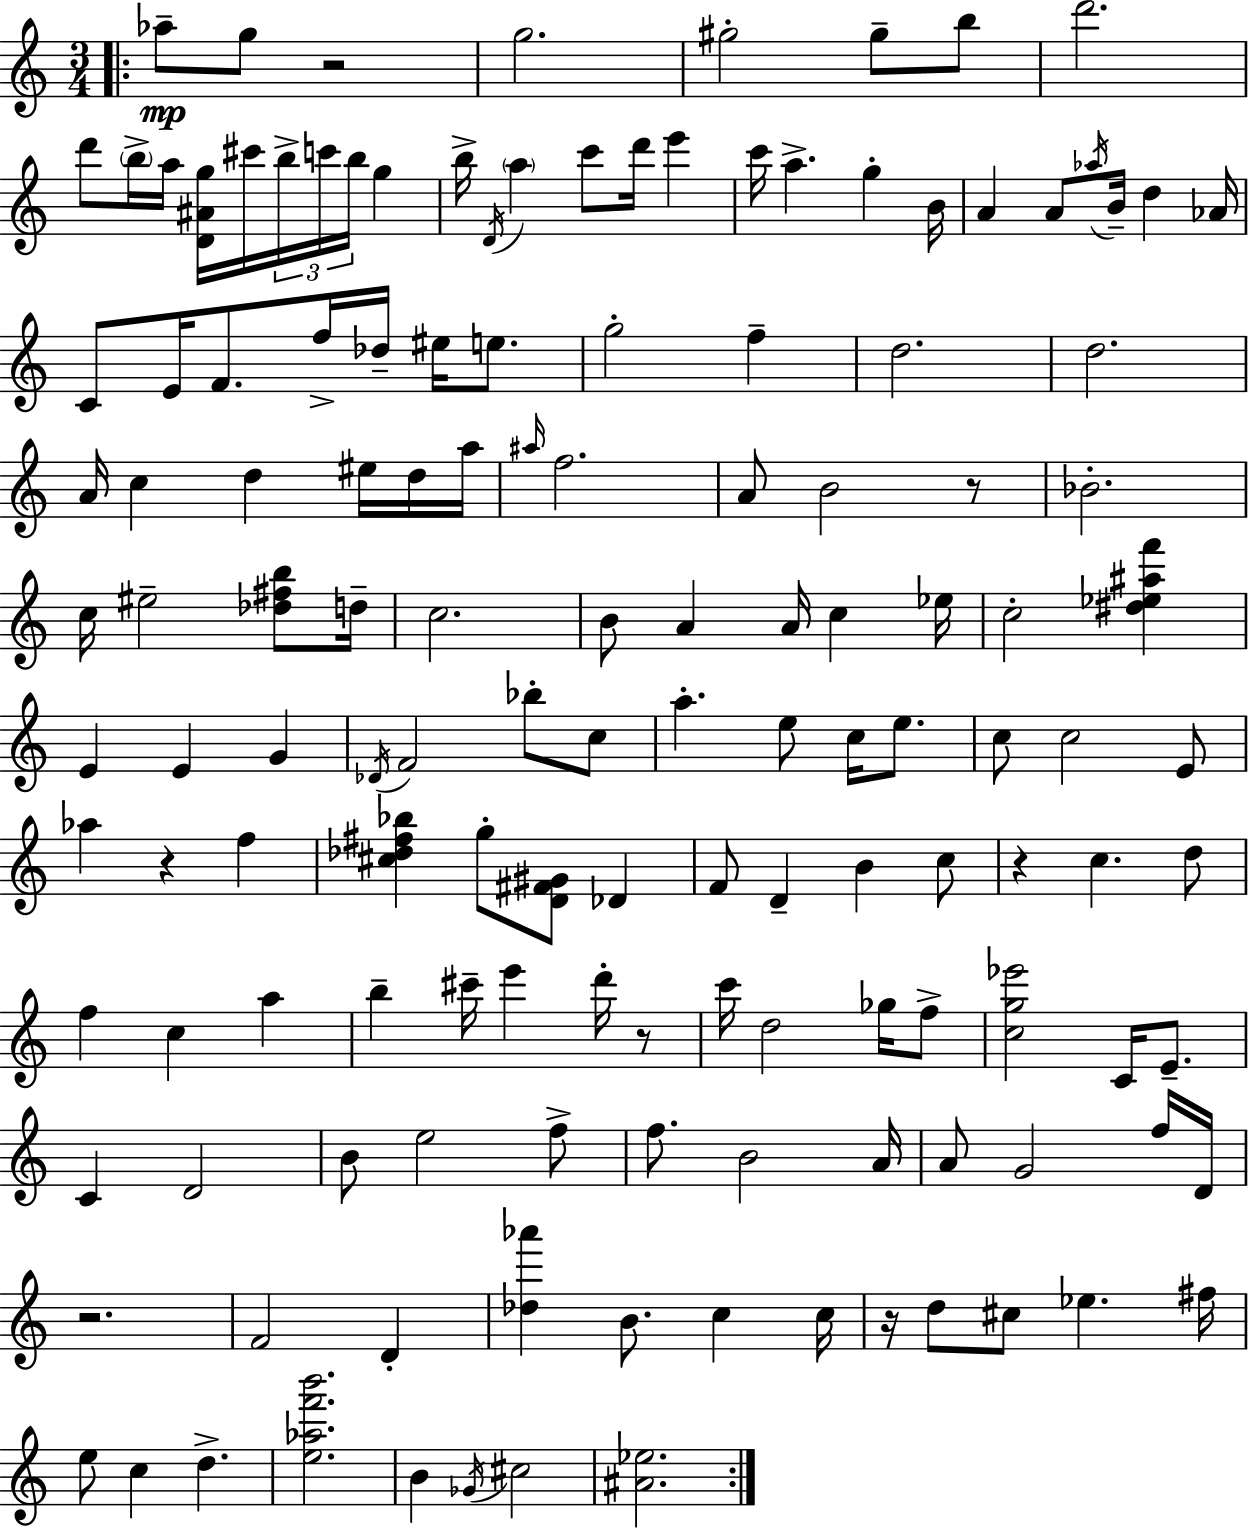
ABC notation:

X:1
T:
M:3/4
L:1/8
K:C
|: !mp!!tenuto!_a g z4 | g6 | .^g4 !tenuto!^g b | d'6 |
d' !accent!b/2 a/2 [D^Ag]/2 ^c'/2 (3!accent!b/2 =c'/2 b/2 g2 | !accent!b/2 {/D/2} a2 c' d'/2 e'2 | c'/2 !accent!a3 .g2 B/2 | A2 A {/_a/2} !tenuto!B/2 d2 _A/2 |
C E/2 F3/2 !accent!f/2 !tenuto!_d/2 ^e/2 =e3/2 | .g4 !tenuto!f2 | d6 | d6 |
A/2 c2 d2 ^e/2 d/2 a/2 | {^a/2} f6 | A B4 z | ._B6 |
c/2 !tenuto!^e4 [_d^fb] !tenuto!=d/2 | c6 | B A2 A/2 c2 _e/2 | .c4 [^d_e^af']2 |
E2 E2 G2 | {/_D/2} F4 ._b c | .a3 e c/2 e3/2 | c c4 E |
_a2 z2 f2 | [^c_d^f_b]2 .g [=D^F^G] _D2 | F !tenuto!D2 B2 c | z2 c3 d |
f2 c2 a2 | !tenuto!b2 !tenuto!^c'/2 e'2 .d'/2 z | c'/2 d4 _g/2 !accent!f | [cg_e']4 C/2 !tenuto!=E3/2 |
C2 D4 | B e4 !accent!f | f3/2 B4 A/2 | A G4 f/2 D/2 |
z6 | F4 .D2 | [_d_a']2 B3/2 c2 c/2 | z/2 d ^c _e3 ^f/2 |
e c2 !accent!d3 | [e_af'b']6 | B2 {/_G/2} ^c4 | [^A_e]6 :|